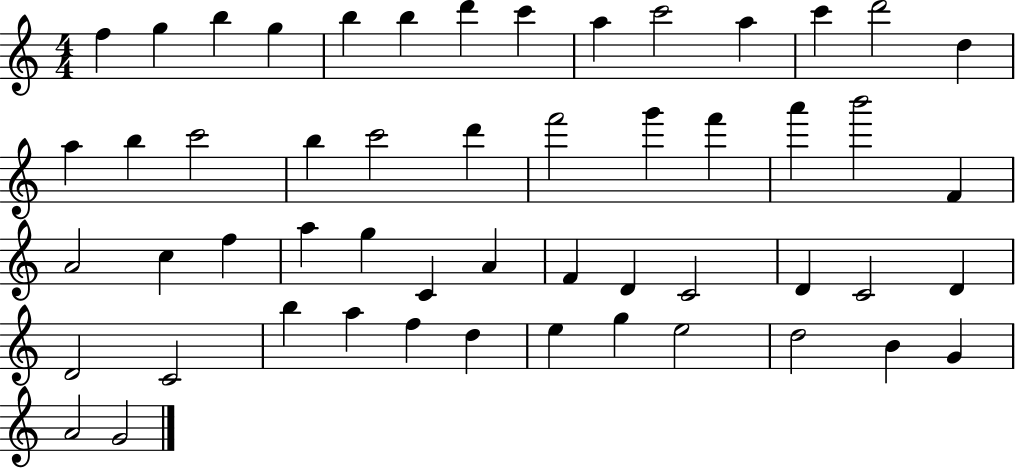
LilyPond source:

{
  \clef treble
  \numericTimeSignature
  \time 4/4
  \key c \major
  f''4 g''4 b''4 g''4 | b''4 b''4 d'''4 c'''4 | a''4 c'''2 a''4 | c'''4 d'''2 d''4 | \break a''4 b''4 c'''2 | b''4 c'''2 d'''4 | f'''2 g'''4 f'''4 | a'''4 b'''2 f'4 | \break a'2 c''4 f''4 | a''4 g''4 c'4 a'4 | f'4 d'4 c'2 | d'4 c'2 d'4 | \break d'2 c'2 | b''4 a''4 f''4 d''4 | e''4 g''4 e''2 | d''2 b'4 g'4 | \break a'2 g'2 | \bar "|."
}